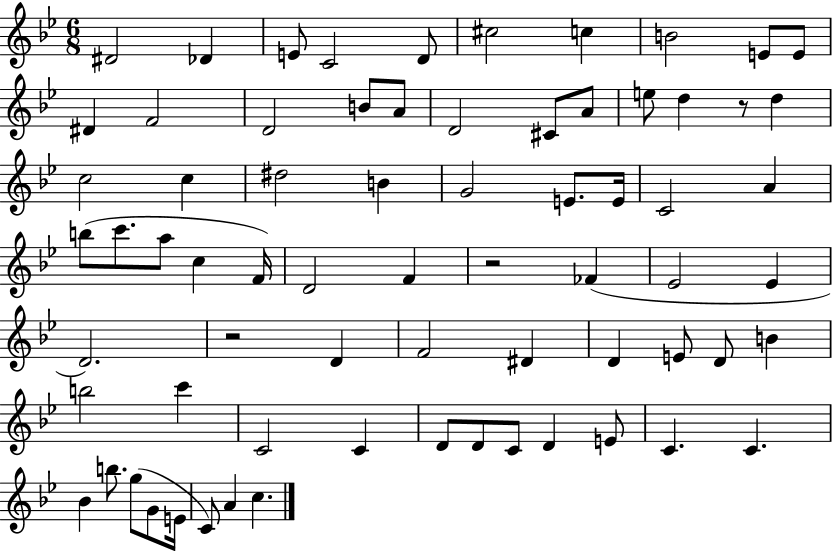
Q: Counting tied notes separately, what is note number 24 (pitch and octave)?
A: D#5